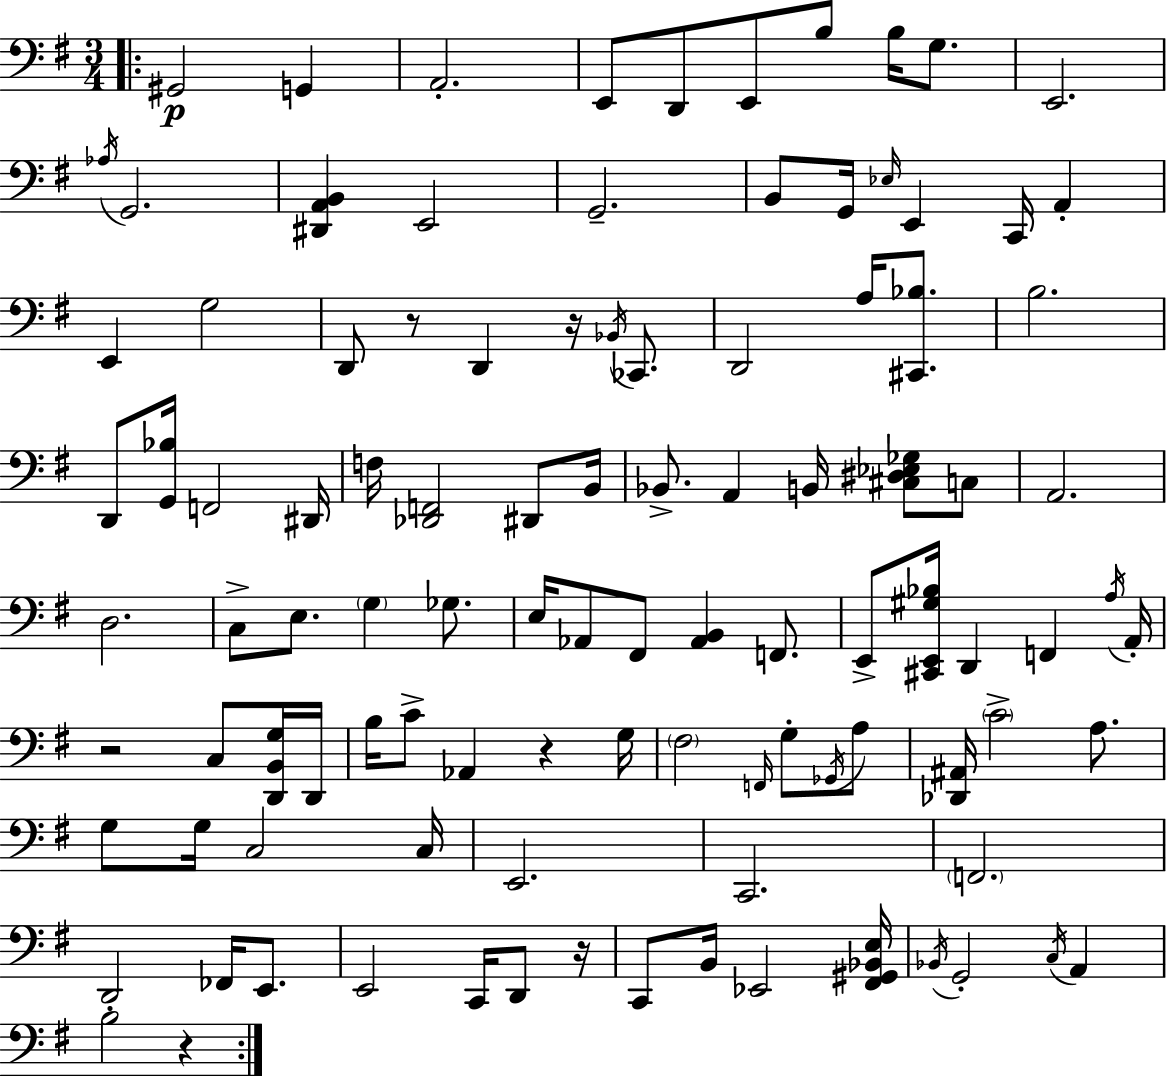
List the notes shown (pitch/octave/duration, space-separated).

G#2/h G2/q A2/h. E2/e D2/e E2/e B3/e B3/s G3/e. E2/h. {Ab3/s} G2/h. [D#2,A2,B2]/q E2/h G2/h. B2/e G2/s {Eb3/s} E2/q C2/s A2/q E2/q G3/h D2/e R/e D2/q R/s {Bb2/s} Cb2/e. D2/h A3/s [C#2,Bb3]/e. B3/h. D2/e [G2,Bb3]/s F2/h D#2/s F3/s [Db2,F2]/h D#2/e B2/s Bb2/e. A2/q B2/s [C#3,D#3,Eb3,Gb3]/e C3/e A2/h. D3/h. C3/e E3/e. G3/q Gb3/e. E3/s Ab2/e F#2/e [Ab2,B2]/q F2/e. E2/e [C#2,E2,G#3,Bb3]/s D2/q F2/q {A3/s} A2/s R/h C3/e [D2,B2,G3]/s D2/s B3/s C4/e Ab2/q R/q G3/s F#3/h {F2/s} G3/e {Gb2/s} A3/e [Db2,A#2]/s C4/h A3/e. G3/e G3/s C3/h C3/s E2/h. C2/h. F2/h. D2/h Fb2/s E2/e. E2/h C2/s D2/e R/s C2/e B2/s Eb2/h [F#2,G#2,Bb2,E3]/s {Bb2/s} G2/h {C3/s} A2/q B3/h R/q